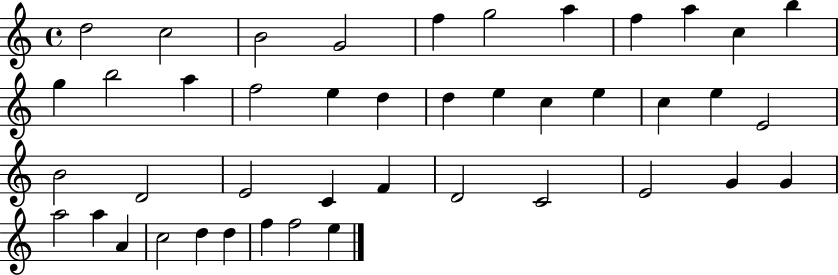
X:1
T:
M:C
L:1/8
K:C
d4 c4 | B4 G4 | f2 g4 a2 | f2 a2 c2 b2 |
g2 b4 a2 | f4 e2 d2 | d2 e2 c2 e2 | c2 e2 E4 |
B4 D4 | E4 C2 F2 | D4 C4 | E4 G2 G2 |
a4 a2 A2 | c4 d2 d2 | f2 f4 e2 |]